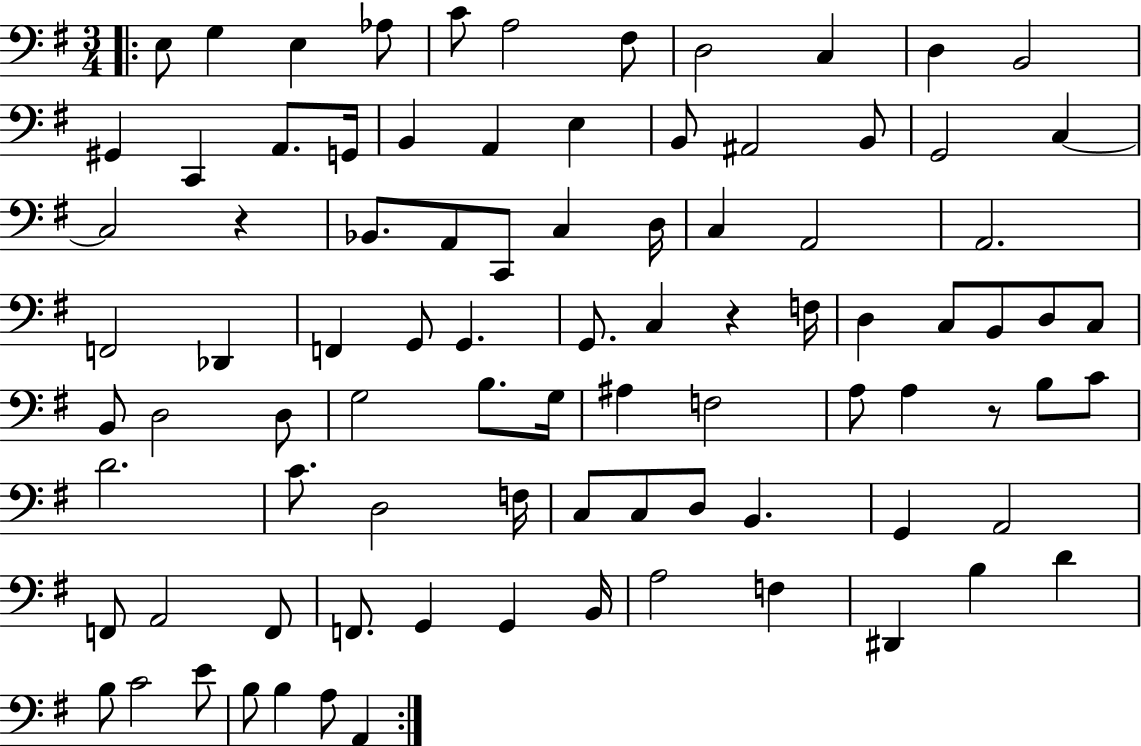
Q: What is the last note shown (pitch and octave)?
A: A2